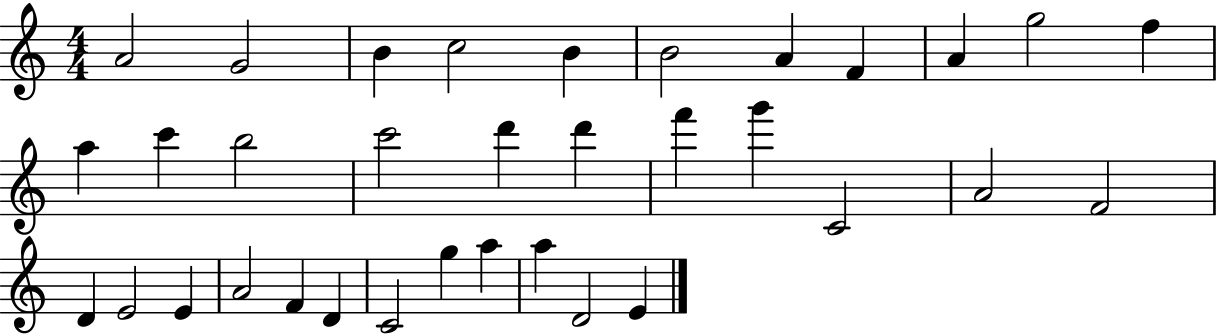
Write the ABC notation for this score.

X:1
T:
M:4/4
L:1/8
K:C
A4 G4 | B2 c4 B2 | B4 A2 F2 | A2 g4 f2 |
a2 c'2 b4 | c'4 d'2 d'2 | f'2 g'2 C4 | A4 F4 |
D2 E4 E2 | A4 F2 D2 | C4 g2 a2 | a2 D4 E2 |]